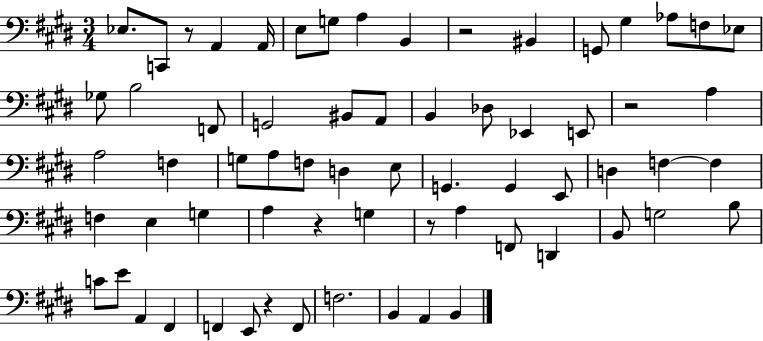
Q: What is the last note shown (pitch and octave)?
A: B2